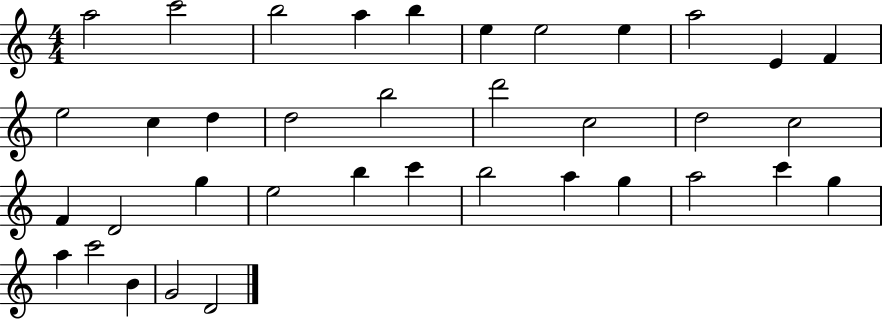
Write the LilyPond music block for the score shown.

{
  \clef treble
  \numericTimeSignature
  \time 4/4
  \key c \major
  a''2 c'''2 | b''2 a''4 b''4 | e''4 e''2 e''4 | a''2 e'4 f'4 | \break e''2 c''4 d''4 | d''2 b''2 | d'''2 c''2 | d''2 c''2 | \break f'4 d'2 g''4 | e''2 b''4 c'''4 | b''2 a''4 g''4 | a''2 c'''4 g''4 | \break a''4 c'''2 b'4 | g'2 d'2 | \bar "|."
}